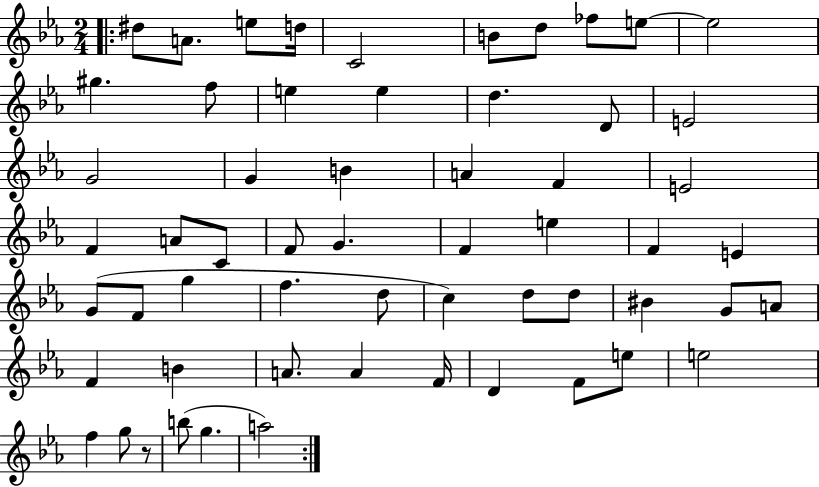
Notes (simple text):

D#5/e A4/e. E5/e D5/s C4/h B4/e D5/e Fb5/e E5/e E5/h G#5/q. F5/e E5/q E5/q D5/q. D4/e E4/h G4/h G4/q B4/q A4/q F4/q E4/h F4/q A4/e C4/e F4/e G4/q. F4/q E5/q F4/q E4/q G4/e F4/e G5/q F5/q. D5/e C5/q D5/e D5/e B#4/q G4/e A4/e F4/q B4/q A4/e. A4/q F4/s D4/q F4/e E5/e E5/h F5/q G5/e R/e B5/e G5/q. A5/h